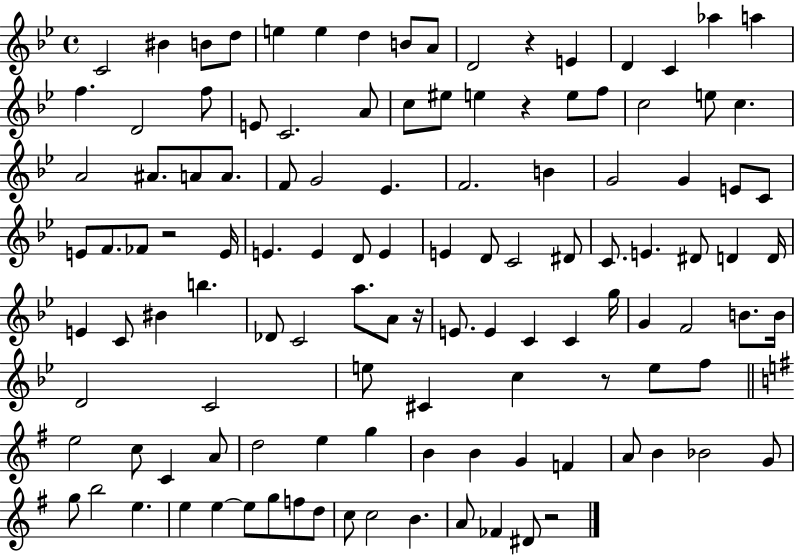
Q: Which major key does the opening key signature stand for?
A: Bb major